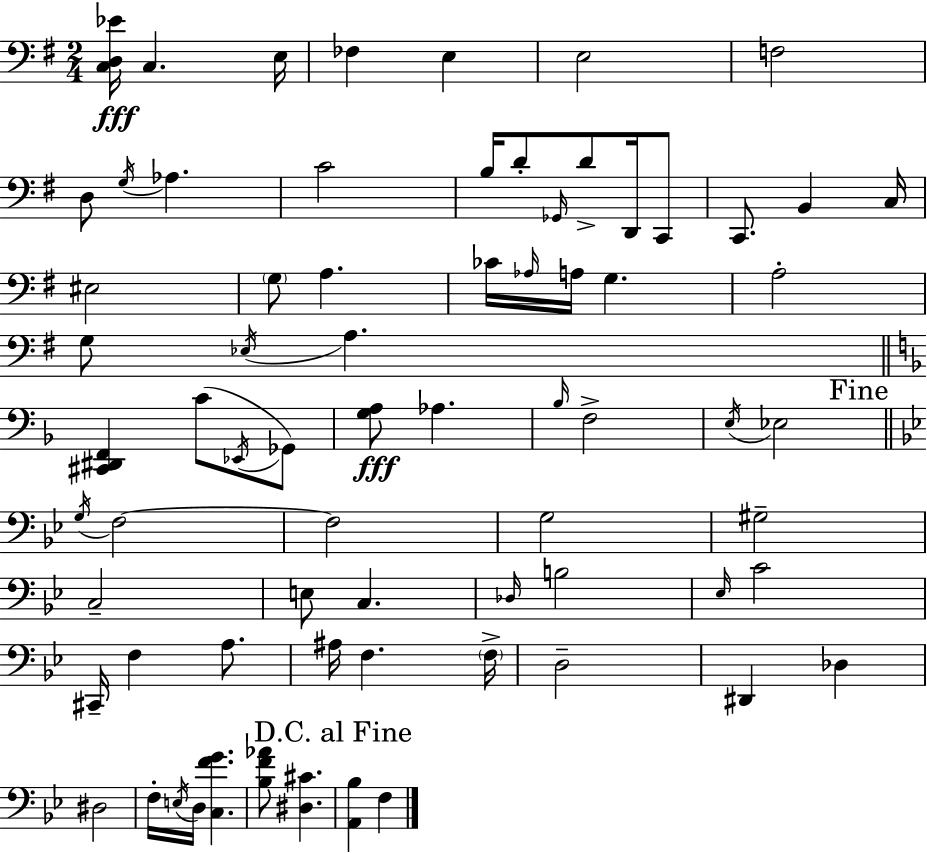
{
  \clef bass
  \numericTimeSignature
  \time 2/4
  \key e \minor
  <c d ees'>16\fff c4. e16 | fes4 e4 | e2 | f2 | \break d8 \acciaccatura { g16 } aes4. | c'2 | b16 d'8-. \grace { ges,16 } d'8-> d,16 c,8 | c,8. b,4 c16 | \break eis2 | \parenthesize g8 a4. | ces'16 \grace { aes16 } a16 g4. | a2-. | \break g8 \acciaccatura { ees16 } a4. | \bar "||" \break \key f \major <cis, dis, f,>4 c'8( \acciaccatura { ees,16 } ges,8) | <g a>8\fff aes4. | \grace { bes16 } f2-> | \acciaccatura { e16 } ees2 | \break \once \override Score.RehearsalMark.break-visibility = #begin-of-line-invisible \once \override Score.RehearsalMark.self-alignment-X = #RIGHT \mark "Fine" \bar "||" \break \key bes \major \acciaccatura { g16 } f2~ | f2 | g2 | gis2-- | \break c2-- | e8 c4. | \grace { des16 } b2 | \grace { ees16 } c'2 | \break cis,16-- f4 a8. | ais16 f4. \parenthesize f16-> | d2-- | dis,4 des4 | \break dis2 | f16-. \acciaccatura { e16 } d16 <c f' g'>4. | <bes f' aes'>8 <dis cis'>4. | <a, bes>4 f4 | \break \once \override Score.RehearsalMark.break-visibility = #begin-of-line-invisible \once \override Score.RehearsalMark.self-alignment-X = #RIGHT \mark "D.C. al Fine" \bar "|."
}